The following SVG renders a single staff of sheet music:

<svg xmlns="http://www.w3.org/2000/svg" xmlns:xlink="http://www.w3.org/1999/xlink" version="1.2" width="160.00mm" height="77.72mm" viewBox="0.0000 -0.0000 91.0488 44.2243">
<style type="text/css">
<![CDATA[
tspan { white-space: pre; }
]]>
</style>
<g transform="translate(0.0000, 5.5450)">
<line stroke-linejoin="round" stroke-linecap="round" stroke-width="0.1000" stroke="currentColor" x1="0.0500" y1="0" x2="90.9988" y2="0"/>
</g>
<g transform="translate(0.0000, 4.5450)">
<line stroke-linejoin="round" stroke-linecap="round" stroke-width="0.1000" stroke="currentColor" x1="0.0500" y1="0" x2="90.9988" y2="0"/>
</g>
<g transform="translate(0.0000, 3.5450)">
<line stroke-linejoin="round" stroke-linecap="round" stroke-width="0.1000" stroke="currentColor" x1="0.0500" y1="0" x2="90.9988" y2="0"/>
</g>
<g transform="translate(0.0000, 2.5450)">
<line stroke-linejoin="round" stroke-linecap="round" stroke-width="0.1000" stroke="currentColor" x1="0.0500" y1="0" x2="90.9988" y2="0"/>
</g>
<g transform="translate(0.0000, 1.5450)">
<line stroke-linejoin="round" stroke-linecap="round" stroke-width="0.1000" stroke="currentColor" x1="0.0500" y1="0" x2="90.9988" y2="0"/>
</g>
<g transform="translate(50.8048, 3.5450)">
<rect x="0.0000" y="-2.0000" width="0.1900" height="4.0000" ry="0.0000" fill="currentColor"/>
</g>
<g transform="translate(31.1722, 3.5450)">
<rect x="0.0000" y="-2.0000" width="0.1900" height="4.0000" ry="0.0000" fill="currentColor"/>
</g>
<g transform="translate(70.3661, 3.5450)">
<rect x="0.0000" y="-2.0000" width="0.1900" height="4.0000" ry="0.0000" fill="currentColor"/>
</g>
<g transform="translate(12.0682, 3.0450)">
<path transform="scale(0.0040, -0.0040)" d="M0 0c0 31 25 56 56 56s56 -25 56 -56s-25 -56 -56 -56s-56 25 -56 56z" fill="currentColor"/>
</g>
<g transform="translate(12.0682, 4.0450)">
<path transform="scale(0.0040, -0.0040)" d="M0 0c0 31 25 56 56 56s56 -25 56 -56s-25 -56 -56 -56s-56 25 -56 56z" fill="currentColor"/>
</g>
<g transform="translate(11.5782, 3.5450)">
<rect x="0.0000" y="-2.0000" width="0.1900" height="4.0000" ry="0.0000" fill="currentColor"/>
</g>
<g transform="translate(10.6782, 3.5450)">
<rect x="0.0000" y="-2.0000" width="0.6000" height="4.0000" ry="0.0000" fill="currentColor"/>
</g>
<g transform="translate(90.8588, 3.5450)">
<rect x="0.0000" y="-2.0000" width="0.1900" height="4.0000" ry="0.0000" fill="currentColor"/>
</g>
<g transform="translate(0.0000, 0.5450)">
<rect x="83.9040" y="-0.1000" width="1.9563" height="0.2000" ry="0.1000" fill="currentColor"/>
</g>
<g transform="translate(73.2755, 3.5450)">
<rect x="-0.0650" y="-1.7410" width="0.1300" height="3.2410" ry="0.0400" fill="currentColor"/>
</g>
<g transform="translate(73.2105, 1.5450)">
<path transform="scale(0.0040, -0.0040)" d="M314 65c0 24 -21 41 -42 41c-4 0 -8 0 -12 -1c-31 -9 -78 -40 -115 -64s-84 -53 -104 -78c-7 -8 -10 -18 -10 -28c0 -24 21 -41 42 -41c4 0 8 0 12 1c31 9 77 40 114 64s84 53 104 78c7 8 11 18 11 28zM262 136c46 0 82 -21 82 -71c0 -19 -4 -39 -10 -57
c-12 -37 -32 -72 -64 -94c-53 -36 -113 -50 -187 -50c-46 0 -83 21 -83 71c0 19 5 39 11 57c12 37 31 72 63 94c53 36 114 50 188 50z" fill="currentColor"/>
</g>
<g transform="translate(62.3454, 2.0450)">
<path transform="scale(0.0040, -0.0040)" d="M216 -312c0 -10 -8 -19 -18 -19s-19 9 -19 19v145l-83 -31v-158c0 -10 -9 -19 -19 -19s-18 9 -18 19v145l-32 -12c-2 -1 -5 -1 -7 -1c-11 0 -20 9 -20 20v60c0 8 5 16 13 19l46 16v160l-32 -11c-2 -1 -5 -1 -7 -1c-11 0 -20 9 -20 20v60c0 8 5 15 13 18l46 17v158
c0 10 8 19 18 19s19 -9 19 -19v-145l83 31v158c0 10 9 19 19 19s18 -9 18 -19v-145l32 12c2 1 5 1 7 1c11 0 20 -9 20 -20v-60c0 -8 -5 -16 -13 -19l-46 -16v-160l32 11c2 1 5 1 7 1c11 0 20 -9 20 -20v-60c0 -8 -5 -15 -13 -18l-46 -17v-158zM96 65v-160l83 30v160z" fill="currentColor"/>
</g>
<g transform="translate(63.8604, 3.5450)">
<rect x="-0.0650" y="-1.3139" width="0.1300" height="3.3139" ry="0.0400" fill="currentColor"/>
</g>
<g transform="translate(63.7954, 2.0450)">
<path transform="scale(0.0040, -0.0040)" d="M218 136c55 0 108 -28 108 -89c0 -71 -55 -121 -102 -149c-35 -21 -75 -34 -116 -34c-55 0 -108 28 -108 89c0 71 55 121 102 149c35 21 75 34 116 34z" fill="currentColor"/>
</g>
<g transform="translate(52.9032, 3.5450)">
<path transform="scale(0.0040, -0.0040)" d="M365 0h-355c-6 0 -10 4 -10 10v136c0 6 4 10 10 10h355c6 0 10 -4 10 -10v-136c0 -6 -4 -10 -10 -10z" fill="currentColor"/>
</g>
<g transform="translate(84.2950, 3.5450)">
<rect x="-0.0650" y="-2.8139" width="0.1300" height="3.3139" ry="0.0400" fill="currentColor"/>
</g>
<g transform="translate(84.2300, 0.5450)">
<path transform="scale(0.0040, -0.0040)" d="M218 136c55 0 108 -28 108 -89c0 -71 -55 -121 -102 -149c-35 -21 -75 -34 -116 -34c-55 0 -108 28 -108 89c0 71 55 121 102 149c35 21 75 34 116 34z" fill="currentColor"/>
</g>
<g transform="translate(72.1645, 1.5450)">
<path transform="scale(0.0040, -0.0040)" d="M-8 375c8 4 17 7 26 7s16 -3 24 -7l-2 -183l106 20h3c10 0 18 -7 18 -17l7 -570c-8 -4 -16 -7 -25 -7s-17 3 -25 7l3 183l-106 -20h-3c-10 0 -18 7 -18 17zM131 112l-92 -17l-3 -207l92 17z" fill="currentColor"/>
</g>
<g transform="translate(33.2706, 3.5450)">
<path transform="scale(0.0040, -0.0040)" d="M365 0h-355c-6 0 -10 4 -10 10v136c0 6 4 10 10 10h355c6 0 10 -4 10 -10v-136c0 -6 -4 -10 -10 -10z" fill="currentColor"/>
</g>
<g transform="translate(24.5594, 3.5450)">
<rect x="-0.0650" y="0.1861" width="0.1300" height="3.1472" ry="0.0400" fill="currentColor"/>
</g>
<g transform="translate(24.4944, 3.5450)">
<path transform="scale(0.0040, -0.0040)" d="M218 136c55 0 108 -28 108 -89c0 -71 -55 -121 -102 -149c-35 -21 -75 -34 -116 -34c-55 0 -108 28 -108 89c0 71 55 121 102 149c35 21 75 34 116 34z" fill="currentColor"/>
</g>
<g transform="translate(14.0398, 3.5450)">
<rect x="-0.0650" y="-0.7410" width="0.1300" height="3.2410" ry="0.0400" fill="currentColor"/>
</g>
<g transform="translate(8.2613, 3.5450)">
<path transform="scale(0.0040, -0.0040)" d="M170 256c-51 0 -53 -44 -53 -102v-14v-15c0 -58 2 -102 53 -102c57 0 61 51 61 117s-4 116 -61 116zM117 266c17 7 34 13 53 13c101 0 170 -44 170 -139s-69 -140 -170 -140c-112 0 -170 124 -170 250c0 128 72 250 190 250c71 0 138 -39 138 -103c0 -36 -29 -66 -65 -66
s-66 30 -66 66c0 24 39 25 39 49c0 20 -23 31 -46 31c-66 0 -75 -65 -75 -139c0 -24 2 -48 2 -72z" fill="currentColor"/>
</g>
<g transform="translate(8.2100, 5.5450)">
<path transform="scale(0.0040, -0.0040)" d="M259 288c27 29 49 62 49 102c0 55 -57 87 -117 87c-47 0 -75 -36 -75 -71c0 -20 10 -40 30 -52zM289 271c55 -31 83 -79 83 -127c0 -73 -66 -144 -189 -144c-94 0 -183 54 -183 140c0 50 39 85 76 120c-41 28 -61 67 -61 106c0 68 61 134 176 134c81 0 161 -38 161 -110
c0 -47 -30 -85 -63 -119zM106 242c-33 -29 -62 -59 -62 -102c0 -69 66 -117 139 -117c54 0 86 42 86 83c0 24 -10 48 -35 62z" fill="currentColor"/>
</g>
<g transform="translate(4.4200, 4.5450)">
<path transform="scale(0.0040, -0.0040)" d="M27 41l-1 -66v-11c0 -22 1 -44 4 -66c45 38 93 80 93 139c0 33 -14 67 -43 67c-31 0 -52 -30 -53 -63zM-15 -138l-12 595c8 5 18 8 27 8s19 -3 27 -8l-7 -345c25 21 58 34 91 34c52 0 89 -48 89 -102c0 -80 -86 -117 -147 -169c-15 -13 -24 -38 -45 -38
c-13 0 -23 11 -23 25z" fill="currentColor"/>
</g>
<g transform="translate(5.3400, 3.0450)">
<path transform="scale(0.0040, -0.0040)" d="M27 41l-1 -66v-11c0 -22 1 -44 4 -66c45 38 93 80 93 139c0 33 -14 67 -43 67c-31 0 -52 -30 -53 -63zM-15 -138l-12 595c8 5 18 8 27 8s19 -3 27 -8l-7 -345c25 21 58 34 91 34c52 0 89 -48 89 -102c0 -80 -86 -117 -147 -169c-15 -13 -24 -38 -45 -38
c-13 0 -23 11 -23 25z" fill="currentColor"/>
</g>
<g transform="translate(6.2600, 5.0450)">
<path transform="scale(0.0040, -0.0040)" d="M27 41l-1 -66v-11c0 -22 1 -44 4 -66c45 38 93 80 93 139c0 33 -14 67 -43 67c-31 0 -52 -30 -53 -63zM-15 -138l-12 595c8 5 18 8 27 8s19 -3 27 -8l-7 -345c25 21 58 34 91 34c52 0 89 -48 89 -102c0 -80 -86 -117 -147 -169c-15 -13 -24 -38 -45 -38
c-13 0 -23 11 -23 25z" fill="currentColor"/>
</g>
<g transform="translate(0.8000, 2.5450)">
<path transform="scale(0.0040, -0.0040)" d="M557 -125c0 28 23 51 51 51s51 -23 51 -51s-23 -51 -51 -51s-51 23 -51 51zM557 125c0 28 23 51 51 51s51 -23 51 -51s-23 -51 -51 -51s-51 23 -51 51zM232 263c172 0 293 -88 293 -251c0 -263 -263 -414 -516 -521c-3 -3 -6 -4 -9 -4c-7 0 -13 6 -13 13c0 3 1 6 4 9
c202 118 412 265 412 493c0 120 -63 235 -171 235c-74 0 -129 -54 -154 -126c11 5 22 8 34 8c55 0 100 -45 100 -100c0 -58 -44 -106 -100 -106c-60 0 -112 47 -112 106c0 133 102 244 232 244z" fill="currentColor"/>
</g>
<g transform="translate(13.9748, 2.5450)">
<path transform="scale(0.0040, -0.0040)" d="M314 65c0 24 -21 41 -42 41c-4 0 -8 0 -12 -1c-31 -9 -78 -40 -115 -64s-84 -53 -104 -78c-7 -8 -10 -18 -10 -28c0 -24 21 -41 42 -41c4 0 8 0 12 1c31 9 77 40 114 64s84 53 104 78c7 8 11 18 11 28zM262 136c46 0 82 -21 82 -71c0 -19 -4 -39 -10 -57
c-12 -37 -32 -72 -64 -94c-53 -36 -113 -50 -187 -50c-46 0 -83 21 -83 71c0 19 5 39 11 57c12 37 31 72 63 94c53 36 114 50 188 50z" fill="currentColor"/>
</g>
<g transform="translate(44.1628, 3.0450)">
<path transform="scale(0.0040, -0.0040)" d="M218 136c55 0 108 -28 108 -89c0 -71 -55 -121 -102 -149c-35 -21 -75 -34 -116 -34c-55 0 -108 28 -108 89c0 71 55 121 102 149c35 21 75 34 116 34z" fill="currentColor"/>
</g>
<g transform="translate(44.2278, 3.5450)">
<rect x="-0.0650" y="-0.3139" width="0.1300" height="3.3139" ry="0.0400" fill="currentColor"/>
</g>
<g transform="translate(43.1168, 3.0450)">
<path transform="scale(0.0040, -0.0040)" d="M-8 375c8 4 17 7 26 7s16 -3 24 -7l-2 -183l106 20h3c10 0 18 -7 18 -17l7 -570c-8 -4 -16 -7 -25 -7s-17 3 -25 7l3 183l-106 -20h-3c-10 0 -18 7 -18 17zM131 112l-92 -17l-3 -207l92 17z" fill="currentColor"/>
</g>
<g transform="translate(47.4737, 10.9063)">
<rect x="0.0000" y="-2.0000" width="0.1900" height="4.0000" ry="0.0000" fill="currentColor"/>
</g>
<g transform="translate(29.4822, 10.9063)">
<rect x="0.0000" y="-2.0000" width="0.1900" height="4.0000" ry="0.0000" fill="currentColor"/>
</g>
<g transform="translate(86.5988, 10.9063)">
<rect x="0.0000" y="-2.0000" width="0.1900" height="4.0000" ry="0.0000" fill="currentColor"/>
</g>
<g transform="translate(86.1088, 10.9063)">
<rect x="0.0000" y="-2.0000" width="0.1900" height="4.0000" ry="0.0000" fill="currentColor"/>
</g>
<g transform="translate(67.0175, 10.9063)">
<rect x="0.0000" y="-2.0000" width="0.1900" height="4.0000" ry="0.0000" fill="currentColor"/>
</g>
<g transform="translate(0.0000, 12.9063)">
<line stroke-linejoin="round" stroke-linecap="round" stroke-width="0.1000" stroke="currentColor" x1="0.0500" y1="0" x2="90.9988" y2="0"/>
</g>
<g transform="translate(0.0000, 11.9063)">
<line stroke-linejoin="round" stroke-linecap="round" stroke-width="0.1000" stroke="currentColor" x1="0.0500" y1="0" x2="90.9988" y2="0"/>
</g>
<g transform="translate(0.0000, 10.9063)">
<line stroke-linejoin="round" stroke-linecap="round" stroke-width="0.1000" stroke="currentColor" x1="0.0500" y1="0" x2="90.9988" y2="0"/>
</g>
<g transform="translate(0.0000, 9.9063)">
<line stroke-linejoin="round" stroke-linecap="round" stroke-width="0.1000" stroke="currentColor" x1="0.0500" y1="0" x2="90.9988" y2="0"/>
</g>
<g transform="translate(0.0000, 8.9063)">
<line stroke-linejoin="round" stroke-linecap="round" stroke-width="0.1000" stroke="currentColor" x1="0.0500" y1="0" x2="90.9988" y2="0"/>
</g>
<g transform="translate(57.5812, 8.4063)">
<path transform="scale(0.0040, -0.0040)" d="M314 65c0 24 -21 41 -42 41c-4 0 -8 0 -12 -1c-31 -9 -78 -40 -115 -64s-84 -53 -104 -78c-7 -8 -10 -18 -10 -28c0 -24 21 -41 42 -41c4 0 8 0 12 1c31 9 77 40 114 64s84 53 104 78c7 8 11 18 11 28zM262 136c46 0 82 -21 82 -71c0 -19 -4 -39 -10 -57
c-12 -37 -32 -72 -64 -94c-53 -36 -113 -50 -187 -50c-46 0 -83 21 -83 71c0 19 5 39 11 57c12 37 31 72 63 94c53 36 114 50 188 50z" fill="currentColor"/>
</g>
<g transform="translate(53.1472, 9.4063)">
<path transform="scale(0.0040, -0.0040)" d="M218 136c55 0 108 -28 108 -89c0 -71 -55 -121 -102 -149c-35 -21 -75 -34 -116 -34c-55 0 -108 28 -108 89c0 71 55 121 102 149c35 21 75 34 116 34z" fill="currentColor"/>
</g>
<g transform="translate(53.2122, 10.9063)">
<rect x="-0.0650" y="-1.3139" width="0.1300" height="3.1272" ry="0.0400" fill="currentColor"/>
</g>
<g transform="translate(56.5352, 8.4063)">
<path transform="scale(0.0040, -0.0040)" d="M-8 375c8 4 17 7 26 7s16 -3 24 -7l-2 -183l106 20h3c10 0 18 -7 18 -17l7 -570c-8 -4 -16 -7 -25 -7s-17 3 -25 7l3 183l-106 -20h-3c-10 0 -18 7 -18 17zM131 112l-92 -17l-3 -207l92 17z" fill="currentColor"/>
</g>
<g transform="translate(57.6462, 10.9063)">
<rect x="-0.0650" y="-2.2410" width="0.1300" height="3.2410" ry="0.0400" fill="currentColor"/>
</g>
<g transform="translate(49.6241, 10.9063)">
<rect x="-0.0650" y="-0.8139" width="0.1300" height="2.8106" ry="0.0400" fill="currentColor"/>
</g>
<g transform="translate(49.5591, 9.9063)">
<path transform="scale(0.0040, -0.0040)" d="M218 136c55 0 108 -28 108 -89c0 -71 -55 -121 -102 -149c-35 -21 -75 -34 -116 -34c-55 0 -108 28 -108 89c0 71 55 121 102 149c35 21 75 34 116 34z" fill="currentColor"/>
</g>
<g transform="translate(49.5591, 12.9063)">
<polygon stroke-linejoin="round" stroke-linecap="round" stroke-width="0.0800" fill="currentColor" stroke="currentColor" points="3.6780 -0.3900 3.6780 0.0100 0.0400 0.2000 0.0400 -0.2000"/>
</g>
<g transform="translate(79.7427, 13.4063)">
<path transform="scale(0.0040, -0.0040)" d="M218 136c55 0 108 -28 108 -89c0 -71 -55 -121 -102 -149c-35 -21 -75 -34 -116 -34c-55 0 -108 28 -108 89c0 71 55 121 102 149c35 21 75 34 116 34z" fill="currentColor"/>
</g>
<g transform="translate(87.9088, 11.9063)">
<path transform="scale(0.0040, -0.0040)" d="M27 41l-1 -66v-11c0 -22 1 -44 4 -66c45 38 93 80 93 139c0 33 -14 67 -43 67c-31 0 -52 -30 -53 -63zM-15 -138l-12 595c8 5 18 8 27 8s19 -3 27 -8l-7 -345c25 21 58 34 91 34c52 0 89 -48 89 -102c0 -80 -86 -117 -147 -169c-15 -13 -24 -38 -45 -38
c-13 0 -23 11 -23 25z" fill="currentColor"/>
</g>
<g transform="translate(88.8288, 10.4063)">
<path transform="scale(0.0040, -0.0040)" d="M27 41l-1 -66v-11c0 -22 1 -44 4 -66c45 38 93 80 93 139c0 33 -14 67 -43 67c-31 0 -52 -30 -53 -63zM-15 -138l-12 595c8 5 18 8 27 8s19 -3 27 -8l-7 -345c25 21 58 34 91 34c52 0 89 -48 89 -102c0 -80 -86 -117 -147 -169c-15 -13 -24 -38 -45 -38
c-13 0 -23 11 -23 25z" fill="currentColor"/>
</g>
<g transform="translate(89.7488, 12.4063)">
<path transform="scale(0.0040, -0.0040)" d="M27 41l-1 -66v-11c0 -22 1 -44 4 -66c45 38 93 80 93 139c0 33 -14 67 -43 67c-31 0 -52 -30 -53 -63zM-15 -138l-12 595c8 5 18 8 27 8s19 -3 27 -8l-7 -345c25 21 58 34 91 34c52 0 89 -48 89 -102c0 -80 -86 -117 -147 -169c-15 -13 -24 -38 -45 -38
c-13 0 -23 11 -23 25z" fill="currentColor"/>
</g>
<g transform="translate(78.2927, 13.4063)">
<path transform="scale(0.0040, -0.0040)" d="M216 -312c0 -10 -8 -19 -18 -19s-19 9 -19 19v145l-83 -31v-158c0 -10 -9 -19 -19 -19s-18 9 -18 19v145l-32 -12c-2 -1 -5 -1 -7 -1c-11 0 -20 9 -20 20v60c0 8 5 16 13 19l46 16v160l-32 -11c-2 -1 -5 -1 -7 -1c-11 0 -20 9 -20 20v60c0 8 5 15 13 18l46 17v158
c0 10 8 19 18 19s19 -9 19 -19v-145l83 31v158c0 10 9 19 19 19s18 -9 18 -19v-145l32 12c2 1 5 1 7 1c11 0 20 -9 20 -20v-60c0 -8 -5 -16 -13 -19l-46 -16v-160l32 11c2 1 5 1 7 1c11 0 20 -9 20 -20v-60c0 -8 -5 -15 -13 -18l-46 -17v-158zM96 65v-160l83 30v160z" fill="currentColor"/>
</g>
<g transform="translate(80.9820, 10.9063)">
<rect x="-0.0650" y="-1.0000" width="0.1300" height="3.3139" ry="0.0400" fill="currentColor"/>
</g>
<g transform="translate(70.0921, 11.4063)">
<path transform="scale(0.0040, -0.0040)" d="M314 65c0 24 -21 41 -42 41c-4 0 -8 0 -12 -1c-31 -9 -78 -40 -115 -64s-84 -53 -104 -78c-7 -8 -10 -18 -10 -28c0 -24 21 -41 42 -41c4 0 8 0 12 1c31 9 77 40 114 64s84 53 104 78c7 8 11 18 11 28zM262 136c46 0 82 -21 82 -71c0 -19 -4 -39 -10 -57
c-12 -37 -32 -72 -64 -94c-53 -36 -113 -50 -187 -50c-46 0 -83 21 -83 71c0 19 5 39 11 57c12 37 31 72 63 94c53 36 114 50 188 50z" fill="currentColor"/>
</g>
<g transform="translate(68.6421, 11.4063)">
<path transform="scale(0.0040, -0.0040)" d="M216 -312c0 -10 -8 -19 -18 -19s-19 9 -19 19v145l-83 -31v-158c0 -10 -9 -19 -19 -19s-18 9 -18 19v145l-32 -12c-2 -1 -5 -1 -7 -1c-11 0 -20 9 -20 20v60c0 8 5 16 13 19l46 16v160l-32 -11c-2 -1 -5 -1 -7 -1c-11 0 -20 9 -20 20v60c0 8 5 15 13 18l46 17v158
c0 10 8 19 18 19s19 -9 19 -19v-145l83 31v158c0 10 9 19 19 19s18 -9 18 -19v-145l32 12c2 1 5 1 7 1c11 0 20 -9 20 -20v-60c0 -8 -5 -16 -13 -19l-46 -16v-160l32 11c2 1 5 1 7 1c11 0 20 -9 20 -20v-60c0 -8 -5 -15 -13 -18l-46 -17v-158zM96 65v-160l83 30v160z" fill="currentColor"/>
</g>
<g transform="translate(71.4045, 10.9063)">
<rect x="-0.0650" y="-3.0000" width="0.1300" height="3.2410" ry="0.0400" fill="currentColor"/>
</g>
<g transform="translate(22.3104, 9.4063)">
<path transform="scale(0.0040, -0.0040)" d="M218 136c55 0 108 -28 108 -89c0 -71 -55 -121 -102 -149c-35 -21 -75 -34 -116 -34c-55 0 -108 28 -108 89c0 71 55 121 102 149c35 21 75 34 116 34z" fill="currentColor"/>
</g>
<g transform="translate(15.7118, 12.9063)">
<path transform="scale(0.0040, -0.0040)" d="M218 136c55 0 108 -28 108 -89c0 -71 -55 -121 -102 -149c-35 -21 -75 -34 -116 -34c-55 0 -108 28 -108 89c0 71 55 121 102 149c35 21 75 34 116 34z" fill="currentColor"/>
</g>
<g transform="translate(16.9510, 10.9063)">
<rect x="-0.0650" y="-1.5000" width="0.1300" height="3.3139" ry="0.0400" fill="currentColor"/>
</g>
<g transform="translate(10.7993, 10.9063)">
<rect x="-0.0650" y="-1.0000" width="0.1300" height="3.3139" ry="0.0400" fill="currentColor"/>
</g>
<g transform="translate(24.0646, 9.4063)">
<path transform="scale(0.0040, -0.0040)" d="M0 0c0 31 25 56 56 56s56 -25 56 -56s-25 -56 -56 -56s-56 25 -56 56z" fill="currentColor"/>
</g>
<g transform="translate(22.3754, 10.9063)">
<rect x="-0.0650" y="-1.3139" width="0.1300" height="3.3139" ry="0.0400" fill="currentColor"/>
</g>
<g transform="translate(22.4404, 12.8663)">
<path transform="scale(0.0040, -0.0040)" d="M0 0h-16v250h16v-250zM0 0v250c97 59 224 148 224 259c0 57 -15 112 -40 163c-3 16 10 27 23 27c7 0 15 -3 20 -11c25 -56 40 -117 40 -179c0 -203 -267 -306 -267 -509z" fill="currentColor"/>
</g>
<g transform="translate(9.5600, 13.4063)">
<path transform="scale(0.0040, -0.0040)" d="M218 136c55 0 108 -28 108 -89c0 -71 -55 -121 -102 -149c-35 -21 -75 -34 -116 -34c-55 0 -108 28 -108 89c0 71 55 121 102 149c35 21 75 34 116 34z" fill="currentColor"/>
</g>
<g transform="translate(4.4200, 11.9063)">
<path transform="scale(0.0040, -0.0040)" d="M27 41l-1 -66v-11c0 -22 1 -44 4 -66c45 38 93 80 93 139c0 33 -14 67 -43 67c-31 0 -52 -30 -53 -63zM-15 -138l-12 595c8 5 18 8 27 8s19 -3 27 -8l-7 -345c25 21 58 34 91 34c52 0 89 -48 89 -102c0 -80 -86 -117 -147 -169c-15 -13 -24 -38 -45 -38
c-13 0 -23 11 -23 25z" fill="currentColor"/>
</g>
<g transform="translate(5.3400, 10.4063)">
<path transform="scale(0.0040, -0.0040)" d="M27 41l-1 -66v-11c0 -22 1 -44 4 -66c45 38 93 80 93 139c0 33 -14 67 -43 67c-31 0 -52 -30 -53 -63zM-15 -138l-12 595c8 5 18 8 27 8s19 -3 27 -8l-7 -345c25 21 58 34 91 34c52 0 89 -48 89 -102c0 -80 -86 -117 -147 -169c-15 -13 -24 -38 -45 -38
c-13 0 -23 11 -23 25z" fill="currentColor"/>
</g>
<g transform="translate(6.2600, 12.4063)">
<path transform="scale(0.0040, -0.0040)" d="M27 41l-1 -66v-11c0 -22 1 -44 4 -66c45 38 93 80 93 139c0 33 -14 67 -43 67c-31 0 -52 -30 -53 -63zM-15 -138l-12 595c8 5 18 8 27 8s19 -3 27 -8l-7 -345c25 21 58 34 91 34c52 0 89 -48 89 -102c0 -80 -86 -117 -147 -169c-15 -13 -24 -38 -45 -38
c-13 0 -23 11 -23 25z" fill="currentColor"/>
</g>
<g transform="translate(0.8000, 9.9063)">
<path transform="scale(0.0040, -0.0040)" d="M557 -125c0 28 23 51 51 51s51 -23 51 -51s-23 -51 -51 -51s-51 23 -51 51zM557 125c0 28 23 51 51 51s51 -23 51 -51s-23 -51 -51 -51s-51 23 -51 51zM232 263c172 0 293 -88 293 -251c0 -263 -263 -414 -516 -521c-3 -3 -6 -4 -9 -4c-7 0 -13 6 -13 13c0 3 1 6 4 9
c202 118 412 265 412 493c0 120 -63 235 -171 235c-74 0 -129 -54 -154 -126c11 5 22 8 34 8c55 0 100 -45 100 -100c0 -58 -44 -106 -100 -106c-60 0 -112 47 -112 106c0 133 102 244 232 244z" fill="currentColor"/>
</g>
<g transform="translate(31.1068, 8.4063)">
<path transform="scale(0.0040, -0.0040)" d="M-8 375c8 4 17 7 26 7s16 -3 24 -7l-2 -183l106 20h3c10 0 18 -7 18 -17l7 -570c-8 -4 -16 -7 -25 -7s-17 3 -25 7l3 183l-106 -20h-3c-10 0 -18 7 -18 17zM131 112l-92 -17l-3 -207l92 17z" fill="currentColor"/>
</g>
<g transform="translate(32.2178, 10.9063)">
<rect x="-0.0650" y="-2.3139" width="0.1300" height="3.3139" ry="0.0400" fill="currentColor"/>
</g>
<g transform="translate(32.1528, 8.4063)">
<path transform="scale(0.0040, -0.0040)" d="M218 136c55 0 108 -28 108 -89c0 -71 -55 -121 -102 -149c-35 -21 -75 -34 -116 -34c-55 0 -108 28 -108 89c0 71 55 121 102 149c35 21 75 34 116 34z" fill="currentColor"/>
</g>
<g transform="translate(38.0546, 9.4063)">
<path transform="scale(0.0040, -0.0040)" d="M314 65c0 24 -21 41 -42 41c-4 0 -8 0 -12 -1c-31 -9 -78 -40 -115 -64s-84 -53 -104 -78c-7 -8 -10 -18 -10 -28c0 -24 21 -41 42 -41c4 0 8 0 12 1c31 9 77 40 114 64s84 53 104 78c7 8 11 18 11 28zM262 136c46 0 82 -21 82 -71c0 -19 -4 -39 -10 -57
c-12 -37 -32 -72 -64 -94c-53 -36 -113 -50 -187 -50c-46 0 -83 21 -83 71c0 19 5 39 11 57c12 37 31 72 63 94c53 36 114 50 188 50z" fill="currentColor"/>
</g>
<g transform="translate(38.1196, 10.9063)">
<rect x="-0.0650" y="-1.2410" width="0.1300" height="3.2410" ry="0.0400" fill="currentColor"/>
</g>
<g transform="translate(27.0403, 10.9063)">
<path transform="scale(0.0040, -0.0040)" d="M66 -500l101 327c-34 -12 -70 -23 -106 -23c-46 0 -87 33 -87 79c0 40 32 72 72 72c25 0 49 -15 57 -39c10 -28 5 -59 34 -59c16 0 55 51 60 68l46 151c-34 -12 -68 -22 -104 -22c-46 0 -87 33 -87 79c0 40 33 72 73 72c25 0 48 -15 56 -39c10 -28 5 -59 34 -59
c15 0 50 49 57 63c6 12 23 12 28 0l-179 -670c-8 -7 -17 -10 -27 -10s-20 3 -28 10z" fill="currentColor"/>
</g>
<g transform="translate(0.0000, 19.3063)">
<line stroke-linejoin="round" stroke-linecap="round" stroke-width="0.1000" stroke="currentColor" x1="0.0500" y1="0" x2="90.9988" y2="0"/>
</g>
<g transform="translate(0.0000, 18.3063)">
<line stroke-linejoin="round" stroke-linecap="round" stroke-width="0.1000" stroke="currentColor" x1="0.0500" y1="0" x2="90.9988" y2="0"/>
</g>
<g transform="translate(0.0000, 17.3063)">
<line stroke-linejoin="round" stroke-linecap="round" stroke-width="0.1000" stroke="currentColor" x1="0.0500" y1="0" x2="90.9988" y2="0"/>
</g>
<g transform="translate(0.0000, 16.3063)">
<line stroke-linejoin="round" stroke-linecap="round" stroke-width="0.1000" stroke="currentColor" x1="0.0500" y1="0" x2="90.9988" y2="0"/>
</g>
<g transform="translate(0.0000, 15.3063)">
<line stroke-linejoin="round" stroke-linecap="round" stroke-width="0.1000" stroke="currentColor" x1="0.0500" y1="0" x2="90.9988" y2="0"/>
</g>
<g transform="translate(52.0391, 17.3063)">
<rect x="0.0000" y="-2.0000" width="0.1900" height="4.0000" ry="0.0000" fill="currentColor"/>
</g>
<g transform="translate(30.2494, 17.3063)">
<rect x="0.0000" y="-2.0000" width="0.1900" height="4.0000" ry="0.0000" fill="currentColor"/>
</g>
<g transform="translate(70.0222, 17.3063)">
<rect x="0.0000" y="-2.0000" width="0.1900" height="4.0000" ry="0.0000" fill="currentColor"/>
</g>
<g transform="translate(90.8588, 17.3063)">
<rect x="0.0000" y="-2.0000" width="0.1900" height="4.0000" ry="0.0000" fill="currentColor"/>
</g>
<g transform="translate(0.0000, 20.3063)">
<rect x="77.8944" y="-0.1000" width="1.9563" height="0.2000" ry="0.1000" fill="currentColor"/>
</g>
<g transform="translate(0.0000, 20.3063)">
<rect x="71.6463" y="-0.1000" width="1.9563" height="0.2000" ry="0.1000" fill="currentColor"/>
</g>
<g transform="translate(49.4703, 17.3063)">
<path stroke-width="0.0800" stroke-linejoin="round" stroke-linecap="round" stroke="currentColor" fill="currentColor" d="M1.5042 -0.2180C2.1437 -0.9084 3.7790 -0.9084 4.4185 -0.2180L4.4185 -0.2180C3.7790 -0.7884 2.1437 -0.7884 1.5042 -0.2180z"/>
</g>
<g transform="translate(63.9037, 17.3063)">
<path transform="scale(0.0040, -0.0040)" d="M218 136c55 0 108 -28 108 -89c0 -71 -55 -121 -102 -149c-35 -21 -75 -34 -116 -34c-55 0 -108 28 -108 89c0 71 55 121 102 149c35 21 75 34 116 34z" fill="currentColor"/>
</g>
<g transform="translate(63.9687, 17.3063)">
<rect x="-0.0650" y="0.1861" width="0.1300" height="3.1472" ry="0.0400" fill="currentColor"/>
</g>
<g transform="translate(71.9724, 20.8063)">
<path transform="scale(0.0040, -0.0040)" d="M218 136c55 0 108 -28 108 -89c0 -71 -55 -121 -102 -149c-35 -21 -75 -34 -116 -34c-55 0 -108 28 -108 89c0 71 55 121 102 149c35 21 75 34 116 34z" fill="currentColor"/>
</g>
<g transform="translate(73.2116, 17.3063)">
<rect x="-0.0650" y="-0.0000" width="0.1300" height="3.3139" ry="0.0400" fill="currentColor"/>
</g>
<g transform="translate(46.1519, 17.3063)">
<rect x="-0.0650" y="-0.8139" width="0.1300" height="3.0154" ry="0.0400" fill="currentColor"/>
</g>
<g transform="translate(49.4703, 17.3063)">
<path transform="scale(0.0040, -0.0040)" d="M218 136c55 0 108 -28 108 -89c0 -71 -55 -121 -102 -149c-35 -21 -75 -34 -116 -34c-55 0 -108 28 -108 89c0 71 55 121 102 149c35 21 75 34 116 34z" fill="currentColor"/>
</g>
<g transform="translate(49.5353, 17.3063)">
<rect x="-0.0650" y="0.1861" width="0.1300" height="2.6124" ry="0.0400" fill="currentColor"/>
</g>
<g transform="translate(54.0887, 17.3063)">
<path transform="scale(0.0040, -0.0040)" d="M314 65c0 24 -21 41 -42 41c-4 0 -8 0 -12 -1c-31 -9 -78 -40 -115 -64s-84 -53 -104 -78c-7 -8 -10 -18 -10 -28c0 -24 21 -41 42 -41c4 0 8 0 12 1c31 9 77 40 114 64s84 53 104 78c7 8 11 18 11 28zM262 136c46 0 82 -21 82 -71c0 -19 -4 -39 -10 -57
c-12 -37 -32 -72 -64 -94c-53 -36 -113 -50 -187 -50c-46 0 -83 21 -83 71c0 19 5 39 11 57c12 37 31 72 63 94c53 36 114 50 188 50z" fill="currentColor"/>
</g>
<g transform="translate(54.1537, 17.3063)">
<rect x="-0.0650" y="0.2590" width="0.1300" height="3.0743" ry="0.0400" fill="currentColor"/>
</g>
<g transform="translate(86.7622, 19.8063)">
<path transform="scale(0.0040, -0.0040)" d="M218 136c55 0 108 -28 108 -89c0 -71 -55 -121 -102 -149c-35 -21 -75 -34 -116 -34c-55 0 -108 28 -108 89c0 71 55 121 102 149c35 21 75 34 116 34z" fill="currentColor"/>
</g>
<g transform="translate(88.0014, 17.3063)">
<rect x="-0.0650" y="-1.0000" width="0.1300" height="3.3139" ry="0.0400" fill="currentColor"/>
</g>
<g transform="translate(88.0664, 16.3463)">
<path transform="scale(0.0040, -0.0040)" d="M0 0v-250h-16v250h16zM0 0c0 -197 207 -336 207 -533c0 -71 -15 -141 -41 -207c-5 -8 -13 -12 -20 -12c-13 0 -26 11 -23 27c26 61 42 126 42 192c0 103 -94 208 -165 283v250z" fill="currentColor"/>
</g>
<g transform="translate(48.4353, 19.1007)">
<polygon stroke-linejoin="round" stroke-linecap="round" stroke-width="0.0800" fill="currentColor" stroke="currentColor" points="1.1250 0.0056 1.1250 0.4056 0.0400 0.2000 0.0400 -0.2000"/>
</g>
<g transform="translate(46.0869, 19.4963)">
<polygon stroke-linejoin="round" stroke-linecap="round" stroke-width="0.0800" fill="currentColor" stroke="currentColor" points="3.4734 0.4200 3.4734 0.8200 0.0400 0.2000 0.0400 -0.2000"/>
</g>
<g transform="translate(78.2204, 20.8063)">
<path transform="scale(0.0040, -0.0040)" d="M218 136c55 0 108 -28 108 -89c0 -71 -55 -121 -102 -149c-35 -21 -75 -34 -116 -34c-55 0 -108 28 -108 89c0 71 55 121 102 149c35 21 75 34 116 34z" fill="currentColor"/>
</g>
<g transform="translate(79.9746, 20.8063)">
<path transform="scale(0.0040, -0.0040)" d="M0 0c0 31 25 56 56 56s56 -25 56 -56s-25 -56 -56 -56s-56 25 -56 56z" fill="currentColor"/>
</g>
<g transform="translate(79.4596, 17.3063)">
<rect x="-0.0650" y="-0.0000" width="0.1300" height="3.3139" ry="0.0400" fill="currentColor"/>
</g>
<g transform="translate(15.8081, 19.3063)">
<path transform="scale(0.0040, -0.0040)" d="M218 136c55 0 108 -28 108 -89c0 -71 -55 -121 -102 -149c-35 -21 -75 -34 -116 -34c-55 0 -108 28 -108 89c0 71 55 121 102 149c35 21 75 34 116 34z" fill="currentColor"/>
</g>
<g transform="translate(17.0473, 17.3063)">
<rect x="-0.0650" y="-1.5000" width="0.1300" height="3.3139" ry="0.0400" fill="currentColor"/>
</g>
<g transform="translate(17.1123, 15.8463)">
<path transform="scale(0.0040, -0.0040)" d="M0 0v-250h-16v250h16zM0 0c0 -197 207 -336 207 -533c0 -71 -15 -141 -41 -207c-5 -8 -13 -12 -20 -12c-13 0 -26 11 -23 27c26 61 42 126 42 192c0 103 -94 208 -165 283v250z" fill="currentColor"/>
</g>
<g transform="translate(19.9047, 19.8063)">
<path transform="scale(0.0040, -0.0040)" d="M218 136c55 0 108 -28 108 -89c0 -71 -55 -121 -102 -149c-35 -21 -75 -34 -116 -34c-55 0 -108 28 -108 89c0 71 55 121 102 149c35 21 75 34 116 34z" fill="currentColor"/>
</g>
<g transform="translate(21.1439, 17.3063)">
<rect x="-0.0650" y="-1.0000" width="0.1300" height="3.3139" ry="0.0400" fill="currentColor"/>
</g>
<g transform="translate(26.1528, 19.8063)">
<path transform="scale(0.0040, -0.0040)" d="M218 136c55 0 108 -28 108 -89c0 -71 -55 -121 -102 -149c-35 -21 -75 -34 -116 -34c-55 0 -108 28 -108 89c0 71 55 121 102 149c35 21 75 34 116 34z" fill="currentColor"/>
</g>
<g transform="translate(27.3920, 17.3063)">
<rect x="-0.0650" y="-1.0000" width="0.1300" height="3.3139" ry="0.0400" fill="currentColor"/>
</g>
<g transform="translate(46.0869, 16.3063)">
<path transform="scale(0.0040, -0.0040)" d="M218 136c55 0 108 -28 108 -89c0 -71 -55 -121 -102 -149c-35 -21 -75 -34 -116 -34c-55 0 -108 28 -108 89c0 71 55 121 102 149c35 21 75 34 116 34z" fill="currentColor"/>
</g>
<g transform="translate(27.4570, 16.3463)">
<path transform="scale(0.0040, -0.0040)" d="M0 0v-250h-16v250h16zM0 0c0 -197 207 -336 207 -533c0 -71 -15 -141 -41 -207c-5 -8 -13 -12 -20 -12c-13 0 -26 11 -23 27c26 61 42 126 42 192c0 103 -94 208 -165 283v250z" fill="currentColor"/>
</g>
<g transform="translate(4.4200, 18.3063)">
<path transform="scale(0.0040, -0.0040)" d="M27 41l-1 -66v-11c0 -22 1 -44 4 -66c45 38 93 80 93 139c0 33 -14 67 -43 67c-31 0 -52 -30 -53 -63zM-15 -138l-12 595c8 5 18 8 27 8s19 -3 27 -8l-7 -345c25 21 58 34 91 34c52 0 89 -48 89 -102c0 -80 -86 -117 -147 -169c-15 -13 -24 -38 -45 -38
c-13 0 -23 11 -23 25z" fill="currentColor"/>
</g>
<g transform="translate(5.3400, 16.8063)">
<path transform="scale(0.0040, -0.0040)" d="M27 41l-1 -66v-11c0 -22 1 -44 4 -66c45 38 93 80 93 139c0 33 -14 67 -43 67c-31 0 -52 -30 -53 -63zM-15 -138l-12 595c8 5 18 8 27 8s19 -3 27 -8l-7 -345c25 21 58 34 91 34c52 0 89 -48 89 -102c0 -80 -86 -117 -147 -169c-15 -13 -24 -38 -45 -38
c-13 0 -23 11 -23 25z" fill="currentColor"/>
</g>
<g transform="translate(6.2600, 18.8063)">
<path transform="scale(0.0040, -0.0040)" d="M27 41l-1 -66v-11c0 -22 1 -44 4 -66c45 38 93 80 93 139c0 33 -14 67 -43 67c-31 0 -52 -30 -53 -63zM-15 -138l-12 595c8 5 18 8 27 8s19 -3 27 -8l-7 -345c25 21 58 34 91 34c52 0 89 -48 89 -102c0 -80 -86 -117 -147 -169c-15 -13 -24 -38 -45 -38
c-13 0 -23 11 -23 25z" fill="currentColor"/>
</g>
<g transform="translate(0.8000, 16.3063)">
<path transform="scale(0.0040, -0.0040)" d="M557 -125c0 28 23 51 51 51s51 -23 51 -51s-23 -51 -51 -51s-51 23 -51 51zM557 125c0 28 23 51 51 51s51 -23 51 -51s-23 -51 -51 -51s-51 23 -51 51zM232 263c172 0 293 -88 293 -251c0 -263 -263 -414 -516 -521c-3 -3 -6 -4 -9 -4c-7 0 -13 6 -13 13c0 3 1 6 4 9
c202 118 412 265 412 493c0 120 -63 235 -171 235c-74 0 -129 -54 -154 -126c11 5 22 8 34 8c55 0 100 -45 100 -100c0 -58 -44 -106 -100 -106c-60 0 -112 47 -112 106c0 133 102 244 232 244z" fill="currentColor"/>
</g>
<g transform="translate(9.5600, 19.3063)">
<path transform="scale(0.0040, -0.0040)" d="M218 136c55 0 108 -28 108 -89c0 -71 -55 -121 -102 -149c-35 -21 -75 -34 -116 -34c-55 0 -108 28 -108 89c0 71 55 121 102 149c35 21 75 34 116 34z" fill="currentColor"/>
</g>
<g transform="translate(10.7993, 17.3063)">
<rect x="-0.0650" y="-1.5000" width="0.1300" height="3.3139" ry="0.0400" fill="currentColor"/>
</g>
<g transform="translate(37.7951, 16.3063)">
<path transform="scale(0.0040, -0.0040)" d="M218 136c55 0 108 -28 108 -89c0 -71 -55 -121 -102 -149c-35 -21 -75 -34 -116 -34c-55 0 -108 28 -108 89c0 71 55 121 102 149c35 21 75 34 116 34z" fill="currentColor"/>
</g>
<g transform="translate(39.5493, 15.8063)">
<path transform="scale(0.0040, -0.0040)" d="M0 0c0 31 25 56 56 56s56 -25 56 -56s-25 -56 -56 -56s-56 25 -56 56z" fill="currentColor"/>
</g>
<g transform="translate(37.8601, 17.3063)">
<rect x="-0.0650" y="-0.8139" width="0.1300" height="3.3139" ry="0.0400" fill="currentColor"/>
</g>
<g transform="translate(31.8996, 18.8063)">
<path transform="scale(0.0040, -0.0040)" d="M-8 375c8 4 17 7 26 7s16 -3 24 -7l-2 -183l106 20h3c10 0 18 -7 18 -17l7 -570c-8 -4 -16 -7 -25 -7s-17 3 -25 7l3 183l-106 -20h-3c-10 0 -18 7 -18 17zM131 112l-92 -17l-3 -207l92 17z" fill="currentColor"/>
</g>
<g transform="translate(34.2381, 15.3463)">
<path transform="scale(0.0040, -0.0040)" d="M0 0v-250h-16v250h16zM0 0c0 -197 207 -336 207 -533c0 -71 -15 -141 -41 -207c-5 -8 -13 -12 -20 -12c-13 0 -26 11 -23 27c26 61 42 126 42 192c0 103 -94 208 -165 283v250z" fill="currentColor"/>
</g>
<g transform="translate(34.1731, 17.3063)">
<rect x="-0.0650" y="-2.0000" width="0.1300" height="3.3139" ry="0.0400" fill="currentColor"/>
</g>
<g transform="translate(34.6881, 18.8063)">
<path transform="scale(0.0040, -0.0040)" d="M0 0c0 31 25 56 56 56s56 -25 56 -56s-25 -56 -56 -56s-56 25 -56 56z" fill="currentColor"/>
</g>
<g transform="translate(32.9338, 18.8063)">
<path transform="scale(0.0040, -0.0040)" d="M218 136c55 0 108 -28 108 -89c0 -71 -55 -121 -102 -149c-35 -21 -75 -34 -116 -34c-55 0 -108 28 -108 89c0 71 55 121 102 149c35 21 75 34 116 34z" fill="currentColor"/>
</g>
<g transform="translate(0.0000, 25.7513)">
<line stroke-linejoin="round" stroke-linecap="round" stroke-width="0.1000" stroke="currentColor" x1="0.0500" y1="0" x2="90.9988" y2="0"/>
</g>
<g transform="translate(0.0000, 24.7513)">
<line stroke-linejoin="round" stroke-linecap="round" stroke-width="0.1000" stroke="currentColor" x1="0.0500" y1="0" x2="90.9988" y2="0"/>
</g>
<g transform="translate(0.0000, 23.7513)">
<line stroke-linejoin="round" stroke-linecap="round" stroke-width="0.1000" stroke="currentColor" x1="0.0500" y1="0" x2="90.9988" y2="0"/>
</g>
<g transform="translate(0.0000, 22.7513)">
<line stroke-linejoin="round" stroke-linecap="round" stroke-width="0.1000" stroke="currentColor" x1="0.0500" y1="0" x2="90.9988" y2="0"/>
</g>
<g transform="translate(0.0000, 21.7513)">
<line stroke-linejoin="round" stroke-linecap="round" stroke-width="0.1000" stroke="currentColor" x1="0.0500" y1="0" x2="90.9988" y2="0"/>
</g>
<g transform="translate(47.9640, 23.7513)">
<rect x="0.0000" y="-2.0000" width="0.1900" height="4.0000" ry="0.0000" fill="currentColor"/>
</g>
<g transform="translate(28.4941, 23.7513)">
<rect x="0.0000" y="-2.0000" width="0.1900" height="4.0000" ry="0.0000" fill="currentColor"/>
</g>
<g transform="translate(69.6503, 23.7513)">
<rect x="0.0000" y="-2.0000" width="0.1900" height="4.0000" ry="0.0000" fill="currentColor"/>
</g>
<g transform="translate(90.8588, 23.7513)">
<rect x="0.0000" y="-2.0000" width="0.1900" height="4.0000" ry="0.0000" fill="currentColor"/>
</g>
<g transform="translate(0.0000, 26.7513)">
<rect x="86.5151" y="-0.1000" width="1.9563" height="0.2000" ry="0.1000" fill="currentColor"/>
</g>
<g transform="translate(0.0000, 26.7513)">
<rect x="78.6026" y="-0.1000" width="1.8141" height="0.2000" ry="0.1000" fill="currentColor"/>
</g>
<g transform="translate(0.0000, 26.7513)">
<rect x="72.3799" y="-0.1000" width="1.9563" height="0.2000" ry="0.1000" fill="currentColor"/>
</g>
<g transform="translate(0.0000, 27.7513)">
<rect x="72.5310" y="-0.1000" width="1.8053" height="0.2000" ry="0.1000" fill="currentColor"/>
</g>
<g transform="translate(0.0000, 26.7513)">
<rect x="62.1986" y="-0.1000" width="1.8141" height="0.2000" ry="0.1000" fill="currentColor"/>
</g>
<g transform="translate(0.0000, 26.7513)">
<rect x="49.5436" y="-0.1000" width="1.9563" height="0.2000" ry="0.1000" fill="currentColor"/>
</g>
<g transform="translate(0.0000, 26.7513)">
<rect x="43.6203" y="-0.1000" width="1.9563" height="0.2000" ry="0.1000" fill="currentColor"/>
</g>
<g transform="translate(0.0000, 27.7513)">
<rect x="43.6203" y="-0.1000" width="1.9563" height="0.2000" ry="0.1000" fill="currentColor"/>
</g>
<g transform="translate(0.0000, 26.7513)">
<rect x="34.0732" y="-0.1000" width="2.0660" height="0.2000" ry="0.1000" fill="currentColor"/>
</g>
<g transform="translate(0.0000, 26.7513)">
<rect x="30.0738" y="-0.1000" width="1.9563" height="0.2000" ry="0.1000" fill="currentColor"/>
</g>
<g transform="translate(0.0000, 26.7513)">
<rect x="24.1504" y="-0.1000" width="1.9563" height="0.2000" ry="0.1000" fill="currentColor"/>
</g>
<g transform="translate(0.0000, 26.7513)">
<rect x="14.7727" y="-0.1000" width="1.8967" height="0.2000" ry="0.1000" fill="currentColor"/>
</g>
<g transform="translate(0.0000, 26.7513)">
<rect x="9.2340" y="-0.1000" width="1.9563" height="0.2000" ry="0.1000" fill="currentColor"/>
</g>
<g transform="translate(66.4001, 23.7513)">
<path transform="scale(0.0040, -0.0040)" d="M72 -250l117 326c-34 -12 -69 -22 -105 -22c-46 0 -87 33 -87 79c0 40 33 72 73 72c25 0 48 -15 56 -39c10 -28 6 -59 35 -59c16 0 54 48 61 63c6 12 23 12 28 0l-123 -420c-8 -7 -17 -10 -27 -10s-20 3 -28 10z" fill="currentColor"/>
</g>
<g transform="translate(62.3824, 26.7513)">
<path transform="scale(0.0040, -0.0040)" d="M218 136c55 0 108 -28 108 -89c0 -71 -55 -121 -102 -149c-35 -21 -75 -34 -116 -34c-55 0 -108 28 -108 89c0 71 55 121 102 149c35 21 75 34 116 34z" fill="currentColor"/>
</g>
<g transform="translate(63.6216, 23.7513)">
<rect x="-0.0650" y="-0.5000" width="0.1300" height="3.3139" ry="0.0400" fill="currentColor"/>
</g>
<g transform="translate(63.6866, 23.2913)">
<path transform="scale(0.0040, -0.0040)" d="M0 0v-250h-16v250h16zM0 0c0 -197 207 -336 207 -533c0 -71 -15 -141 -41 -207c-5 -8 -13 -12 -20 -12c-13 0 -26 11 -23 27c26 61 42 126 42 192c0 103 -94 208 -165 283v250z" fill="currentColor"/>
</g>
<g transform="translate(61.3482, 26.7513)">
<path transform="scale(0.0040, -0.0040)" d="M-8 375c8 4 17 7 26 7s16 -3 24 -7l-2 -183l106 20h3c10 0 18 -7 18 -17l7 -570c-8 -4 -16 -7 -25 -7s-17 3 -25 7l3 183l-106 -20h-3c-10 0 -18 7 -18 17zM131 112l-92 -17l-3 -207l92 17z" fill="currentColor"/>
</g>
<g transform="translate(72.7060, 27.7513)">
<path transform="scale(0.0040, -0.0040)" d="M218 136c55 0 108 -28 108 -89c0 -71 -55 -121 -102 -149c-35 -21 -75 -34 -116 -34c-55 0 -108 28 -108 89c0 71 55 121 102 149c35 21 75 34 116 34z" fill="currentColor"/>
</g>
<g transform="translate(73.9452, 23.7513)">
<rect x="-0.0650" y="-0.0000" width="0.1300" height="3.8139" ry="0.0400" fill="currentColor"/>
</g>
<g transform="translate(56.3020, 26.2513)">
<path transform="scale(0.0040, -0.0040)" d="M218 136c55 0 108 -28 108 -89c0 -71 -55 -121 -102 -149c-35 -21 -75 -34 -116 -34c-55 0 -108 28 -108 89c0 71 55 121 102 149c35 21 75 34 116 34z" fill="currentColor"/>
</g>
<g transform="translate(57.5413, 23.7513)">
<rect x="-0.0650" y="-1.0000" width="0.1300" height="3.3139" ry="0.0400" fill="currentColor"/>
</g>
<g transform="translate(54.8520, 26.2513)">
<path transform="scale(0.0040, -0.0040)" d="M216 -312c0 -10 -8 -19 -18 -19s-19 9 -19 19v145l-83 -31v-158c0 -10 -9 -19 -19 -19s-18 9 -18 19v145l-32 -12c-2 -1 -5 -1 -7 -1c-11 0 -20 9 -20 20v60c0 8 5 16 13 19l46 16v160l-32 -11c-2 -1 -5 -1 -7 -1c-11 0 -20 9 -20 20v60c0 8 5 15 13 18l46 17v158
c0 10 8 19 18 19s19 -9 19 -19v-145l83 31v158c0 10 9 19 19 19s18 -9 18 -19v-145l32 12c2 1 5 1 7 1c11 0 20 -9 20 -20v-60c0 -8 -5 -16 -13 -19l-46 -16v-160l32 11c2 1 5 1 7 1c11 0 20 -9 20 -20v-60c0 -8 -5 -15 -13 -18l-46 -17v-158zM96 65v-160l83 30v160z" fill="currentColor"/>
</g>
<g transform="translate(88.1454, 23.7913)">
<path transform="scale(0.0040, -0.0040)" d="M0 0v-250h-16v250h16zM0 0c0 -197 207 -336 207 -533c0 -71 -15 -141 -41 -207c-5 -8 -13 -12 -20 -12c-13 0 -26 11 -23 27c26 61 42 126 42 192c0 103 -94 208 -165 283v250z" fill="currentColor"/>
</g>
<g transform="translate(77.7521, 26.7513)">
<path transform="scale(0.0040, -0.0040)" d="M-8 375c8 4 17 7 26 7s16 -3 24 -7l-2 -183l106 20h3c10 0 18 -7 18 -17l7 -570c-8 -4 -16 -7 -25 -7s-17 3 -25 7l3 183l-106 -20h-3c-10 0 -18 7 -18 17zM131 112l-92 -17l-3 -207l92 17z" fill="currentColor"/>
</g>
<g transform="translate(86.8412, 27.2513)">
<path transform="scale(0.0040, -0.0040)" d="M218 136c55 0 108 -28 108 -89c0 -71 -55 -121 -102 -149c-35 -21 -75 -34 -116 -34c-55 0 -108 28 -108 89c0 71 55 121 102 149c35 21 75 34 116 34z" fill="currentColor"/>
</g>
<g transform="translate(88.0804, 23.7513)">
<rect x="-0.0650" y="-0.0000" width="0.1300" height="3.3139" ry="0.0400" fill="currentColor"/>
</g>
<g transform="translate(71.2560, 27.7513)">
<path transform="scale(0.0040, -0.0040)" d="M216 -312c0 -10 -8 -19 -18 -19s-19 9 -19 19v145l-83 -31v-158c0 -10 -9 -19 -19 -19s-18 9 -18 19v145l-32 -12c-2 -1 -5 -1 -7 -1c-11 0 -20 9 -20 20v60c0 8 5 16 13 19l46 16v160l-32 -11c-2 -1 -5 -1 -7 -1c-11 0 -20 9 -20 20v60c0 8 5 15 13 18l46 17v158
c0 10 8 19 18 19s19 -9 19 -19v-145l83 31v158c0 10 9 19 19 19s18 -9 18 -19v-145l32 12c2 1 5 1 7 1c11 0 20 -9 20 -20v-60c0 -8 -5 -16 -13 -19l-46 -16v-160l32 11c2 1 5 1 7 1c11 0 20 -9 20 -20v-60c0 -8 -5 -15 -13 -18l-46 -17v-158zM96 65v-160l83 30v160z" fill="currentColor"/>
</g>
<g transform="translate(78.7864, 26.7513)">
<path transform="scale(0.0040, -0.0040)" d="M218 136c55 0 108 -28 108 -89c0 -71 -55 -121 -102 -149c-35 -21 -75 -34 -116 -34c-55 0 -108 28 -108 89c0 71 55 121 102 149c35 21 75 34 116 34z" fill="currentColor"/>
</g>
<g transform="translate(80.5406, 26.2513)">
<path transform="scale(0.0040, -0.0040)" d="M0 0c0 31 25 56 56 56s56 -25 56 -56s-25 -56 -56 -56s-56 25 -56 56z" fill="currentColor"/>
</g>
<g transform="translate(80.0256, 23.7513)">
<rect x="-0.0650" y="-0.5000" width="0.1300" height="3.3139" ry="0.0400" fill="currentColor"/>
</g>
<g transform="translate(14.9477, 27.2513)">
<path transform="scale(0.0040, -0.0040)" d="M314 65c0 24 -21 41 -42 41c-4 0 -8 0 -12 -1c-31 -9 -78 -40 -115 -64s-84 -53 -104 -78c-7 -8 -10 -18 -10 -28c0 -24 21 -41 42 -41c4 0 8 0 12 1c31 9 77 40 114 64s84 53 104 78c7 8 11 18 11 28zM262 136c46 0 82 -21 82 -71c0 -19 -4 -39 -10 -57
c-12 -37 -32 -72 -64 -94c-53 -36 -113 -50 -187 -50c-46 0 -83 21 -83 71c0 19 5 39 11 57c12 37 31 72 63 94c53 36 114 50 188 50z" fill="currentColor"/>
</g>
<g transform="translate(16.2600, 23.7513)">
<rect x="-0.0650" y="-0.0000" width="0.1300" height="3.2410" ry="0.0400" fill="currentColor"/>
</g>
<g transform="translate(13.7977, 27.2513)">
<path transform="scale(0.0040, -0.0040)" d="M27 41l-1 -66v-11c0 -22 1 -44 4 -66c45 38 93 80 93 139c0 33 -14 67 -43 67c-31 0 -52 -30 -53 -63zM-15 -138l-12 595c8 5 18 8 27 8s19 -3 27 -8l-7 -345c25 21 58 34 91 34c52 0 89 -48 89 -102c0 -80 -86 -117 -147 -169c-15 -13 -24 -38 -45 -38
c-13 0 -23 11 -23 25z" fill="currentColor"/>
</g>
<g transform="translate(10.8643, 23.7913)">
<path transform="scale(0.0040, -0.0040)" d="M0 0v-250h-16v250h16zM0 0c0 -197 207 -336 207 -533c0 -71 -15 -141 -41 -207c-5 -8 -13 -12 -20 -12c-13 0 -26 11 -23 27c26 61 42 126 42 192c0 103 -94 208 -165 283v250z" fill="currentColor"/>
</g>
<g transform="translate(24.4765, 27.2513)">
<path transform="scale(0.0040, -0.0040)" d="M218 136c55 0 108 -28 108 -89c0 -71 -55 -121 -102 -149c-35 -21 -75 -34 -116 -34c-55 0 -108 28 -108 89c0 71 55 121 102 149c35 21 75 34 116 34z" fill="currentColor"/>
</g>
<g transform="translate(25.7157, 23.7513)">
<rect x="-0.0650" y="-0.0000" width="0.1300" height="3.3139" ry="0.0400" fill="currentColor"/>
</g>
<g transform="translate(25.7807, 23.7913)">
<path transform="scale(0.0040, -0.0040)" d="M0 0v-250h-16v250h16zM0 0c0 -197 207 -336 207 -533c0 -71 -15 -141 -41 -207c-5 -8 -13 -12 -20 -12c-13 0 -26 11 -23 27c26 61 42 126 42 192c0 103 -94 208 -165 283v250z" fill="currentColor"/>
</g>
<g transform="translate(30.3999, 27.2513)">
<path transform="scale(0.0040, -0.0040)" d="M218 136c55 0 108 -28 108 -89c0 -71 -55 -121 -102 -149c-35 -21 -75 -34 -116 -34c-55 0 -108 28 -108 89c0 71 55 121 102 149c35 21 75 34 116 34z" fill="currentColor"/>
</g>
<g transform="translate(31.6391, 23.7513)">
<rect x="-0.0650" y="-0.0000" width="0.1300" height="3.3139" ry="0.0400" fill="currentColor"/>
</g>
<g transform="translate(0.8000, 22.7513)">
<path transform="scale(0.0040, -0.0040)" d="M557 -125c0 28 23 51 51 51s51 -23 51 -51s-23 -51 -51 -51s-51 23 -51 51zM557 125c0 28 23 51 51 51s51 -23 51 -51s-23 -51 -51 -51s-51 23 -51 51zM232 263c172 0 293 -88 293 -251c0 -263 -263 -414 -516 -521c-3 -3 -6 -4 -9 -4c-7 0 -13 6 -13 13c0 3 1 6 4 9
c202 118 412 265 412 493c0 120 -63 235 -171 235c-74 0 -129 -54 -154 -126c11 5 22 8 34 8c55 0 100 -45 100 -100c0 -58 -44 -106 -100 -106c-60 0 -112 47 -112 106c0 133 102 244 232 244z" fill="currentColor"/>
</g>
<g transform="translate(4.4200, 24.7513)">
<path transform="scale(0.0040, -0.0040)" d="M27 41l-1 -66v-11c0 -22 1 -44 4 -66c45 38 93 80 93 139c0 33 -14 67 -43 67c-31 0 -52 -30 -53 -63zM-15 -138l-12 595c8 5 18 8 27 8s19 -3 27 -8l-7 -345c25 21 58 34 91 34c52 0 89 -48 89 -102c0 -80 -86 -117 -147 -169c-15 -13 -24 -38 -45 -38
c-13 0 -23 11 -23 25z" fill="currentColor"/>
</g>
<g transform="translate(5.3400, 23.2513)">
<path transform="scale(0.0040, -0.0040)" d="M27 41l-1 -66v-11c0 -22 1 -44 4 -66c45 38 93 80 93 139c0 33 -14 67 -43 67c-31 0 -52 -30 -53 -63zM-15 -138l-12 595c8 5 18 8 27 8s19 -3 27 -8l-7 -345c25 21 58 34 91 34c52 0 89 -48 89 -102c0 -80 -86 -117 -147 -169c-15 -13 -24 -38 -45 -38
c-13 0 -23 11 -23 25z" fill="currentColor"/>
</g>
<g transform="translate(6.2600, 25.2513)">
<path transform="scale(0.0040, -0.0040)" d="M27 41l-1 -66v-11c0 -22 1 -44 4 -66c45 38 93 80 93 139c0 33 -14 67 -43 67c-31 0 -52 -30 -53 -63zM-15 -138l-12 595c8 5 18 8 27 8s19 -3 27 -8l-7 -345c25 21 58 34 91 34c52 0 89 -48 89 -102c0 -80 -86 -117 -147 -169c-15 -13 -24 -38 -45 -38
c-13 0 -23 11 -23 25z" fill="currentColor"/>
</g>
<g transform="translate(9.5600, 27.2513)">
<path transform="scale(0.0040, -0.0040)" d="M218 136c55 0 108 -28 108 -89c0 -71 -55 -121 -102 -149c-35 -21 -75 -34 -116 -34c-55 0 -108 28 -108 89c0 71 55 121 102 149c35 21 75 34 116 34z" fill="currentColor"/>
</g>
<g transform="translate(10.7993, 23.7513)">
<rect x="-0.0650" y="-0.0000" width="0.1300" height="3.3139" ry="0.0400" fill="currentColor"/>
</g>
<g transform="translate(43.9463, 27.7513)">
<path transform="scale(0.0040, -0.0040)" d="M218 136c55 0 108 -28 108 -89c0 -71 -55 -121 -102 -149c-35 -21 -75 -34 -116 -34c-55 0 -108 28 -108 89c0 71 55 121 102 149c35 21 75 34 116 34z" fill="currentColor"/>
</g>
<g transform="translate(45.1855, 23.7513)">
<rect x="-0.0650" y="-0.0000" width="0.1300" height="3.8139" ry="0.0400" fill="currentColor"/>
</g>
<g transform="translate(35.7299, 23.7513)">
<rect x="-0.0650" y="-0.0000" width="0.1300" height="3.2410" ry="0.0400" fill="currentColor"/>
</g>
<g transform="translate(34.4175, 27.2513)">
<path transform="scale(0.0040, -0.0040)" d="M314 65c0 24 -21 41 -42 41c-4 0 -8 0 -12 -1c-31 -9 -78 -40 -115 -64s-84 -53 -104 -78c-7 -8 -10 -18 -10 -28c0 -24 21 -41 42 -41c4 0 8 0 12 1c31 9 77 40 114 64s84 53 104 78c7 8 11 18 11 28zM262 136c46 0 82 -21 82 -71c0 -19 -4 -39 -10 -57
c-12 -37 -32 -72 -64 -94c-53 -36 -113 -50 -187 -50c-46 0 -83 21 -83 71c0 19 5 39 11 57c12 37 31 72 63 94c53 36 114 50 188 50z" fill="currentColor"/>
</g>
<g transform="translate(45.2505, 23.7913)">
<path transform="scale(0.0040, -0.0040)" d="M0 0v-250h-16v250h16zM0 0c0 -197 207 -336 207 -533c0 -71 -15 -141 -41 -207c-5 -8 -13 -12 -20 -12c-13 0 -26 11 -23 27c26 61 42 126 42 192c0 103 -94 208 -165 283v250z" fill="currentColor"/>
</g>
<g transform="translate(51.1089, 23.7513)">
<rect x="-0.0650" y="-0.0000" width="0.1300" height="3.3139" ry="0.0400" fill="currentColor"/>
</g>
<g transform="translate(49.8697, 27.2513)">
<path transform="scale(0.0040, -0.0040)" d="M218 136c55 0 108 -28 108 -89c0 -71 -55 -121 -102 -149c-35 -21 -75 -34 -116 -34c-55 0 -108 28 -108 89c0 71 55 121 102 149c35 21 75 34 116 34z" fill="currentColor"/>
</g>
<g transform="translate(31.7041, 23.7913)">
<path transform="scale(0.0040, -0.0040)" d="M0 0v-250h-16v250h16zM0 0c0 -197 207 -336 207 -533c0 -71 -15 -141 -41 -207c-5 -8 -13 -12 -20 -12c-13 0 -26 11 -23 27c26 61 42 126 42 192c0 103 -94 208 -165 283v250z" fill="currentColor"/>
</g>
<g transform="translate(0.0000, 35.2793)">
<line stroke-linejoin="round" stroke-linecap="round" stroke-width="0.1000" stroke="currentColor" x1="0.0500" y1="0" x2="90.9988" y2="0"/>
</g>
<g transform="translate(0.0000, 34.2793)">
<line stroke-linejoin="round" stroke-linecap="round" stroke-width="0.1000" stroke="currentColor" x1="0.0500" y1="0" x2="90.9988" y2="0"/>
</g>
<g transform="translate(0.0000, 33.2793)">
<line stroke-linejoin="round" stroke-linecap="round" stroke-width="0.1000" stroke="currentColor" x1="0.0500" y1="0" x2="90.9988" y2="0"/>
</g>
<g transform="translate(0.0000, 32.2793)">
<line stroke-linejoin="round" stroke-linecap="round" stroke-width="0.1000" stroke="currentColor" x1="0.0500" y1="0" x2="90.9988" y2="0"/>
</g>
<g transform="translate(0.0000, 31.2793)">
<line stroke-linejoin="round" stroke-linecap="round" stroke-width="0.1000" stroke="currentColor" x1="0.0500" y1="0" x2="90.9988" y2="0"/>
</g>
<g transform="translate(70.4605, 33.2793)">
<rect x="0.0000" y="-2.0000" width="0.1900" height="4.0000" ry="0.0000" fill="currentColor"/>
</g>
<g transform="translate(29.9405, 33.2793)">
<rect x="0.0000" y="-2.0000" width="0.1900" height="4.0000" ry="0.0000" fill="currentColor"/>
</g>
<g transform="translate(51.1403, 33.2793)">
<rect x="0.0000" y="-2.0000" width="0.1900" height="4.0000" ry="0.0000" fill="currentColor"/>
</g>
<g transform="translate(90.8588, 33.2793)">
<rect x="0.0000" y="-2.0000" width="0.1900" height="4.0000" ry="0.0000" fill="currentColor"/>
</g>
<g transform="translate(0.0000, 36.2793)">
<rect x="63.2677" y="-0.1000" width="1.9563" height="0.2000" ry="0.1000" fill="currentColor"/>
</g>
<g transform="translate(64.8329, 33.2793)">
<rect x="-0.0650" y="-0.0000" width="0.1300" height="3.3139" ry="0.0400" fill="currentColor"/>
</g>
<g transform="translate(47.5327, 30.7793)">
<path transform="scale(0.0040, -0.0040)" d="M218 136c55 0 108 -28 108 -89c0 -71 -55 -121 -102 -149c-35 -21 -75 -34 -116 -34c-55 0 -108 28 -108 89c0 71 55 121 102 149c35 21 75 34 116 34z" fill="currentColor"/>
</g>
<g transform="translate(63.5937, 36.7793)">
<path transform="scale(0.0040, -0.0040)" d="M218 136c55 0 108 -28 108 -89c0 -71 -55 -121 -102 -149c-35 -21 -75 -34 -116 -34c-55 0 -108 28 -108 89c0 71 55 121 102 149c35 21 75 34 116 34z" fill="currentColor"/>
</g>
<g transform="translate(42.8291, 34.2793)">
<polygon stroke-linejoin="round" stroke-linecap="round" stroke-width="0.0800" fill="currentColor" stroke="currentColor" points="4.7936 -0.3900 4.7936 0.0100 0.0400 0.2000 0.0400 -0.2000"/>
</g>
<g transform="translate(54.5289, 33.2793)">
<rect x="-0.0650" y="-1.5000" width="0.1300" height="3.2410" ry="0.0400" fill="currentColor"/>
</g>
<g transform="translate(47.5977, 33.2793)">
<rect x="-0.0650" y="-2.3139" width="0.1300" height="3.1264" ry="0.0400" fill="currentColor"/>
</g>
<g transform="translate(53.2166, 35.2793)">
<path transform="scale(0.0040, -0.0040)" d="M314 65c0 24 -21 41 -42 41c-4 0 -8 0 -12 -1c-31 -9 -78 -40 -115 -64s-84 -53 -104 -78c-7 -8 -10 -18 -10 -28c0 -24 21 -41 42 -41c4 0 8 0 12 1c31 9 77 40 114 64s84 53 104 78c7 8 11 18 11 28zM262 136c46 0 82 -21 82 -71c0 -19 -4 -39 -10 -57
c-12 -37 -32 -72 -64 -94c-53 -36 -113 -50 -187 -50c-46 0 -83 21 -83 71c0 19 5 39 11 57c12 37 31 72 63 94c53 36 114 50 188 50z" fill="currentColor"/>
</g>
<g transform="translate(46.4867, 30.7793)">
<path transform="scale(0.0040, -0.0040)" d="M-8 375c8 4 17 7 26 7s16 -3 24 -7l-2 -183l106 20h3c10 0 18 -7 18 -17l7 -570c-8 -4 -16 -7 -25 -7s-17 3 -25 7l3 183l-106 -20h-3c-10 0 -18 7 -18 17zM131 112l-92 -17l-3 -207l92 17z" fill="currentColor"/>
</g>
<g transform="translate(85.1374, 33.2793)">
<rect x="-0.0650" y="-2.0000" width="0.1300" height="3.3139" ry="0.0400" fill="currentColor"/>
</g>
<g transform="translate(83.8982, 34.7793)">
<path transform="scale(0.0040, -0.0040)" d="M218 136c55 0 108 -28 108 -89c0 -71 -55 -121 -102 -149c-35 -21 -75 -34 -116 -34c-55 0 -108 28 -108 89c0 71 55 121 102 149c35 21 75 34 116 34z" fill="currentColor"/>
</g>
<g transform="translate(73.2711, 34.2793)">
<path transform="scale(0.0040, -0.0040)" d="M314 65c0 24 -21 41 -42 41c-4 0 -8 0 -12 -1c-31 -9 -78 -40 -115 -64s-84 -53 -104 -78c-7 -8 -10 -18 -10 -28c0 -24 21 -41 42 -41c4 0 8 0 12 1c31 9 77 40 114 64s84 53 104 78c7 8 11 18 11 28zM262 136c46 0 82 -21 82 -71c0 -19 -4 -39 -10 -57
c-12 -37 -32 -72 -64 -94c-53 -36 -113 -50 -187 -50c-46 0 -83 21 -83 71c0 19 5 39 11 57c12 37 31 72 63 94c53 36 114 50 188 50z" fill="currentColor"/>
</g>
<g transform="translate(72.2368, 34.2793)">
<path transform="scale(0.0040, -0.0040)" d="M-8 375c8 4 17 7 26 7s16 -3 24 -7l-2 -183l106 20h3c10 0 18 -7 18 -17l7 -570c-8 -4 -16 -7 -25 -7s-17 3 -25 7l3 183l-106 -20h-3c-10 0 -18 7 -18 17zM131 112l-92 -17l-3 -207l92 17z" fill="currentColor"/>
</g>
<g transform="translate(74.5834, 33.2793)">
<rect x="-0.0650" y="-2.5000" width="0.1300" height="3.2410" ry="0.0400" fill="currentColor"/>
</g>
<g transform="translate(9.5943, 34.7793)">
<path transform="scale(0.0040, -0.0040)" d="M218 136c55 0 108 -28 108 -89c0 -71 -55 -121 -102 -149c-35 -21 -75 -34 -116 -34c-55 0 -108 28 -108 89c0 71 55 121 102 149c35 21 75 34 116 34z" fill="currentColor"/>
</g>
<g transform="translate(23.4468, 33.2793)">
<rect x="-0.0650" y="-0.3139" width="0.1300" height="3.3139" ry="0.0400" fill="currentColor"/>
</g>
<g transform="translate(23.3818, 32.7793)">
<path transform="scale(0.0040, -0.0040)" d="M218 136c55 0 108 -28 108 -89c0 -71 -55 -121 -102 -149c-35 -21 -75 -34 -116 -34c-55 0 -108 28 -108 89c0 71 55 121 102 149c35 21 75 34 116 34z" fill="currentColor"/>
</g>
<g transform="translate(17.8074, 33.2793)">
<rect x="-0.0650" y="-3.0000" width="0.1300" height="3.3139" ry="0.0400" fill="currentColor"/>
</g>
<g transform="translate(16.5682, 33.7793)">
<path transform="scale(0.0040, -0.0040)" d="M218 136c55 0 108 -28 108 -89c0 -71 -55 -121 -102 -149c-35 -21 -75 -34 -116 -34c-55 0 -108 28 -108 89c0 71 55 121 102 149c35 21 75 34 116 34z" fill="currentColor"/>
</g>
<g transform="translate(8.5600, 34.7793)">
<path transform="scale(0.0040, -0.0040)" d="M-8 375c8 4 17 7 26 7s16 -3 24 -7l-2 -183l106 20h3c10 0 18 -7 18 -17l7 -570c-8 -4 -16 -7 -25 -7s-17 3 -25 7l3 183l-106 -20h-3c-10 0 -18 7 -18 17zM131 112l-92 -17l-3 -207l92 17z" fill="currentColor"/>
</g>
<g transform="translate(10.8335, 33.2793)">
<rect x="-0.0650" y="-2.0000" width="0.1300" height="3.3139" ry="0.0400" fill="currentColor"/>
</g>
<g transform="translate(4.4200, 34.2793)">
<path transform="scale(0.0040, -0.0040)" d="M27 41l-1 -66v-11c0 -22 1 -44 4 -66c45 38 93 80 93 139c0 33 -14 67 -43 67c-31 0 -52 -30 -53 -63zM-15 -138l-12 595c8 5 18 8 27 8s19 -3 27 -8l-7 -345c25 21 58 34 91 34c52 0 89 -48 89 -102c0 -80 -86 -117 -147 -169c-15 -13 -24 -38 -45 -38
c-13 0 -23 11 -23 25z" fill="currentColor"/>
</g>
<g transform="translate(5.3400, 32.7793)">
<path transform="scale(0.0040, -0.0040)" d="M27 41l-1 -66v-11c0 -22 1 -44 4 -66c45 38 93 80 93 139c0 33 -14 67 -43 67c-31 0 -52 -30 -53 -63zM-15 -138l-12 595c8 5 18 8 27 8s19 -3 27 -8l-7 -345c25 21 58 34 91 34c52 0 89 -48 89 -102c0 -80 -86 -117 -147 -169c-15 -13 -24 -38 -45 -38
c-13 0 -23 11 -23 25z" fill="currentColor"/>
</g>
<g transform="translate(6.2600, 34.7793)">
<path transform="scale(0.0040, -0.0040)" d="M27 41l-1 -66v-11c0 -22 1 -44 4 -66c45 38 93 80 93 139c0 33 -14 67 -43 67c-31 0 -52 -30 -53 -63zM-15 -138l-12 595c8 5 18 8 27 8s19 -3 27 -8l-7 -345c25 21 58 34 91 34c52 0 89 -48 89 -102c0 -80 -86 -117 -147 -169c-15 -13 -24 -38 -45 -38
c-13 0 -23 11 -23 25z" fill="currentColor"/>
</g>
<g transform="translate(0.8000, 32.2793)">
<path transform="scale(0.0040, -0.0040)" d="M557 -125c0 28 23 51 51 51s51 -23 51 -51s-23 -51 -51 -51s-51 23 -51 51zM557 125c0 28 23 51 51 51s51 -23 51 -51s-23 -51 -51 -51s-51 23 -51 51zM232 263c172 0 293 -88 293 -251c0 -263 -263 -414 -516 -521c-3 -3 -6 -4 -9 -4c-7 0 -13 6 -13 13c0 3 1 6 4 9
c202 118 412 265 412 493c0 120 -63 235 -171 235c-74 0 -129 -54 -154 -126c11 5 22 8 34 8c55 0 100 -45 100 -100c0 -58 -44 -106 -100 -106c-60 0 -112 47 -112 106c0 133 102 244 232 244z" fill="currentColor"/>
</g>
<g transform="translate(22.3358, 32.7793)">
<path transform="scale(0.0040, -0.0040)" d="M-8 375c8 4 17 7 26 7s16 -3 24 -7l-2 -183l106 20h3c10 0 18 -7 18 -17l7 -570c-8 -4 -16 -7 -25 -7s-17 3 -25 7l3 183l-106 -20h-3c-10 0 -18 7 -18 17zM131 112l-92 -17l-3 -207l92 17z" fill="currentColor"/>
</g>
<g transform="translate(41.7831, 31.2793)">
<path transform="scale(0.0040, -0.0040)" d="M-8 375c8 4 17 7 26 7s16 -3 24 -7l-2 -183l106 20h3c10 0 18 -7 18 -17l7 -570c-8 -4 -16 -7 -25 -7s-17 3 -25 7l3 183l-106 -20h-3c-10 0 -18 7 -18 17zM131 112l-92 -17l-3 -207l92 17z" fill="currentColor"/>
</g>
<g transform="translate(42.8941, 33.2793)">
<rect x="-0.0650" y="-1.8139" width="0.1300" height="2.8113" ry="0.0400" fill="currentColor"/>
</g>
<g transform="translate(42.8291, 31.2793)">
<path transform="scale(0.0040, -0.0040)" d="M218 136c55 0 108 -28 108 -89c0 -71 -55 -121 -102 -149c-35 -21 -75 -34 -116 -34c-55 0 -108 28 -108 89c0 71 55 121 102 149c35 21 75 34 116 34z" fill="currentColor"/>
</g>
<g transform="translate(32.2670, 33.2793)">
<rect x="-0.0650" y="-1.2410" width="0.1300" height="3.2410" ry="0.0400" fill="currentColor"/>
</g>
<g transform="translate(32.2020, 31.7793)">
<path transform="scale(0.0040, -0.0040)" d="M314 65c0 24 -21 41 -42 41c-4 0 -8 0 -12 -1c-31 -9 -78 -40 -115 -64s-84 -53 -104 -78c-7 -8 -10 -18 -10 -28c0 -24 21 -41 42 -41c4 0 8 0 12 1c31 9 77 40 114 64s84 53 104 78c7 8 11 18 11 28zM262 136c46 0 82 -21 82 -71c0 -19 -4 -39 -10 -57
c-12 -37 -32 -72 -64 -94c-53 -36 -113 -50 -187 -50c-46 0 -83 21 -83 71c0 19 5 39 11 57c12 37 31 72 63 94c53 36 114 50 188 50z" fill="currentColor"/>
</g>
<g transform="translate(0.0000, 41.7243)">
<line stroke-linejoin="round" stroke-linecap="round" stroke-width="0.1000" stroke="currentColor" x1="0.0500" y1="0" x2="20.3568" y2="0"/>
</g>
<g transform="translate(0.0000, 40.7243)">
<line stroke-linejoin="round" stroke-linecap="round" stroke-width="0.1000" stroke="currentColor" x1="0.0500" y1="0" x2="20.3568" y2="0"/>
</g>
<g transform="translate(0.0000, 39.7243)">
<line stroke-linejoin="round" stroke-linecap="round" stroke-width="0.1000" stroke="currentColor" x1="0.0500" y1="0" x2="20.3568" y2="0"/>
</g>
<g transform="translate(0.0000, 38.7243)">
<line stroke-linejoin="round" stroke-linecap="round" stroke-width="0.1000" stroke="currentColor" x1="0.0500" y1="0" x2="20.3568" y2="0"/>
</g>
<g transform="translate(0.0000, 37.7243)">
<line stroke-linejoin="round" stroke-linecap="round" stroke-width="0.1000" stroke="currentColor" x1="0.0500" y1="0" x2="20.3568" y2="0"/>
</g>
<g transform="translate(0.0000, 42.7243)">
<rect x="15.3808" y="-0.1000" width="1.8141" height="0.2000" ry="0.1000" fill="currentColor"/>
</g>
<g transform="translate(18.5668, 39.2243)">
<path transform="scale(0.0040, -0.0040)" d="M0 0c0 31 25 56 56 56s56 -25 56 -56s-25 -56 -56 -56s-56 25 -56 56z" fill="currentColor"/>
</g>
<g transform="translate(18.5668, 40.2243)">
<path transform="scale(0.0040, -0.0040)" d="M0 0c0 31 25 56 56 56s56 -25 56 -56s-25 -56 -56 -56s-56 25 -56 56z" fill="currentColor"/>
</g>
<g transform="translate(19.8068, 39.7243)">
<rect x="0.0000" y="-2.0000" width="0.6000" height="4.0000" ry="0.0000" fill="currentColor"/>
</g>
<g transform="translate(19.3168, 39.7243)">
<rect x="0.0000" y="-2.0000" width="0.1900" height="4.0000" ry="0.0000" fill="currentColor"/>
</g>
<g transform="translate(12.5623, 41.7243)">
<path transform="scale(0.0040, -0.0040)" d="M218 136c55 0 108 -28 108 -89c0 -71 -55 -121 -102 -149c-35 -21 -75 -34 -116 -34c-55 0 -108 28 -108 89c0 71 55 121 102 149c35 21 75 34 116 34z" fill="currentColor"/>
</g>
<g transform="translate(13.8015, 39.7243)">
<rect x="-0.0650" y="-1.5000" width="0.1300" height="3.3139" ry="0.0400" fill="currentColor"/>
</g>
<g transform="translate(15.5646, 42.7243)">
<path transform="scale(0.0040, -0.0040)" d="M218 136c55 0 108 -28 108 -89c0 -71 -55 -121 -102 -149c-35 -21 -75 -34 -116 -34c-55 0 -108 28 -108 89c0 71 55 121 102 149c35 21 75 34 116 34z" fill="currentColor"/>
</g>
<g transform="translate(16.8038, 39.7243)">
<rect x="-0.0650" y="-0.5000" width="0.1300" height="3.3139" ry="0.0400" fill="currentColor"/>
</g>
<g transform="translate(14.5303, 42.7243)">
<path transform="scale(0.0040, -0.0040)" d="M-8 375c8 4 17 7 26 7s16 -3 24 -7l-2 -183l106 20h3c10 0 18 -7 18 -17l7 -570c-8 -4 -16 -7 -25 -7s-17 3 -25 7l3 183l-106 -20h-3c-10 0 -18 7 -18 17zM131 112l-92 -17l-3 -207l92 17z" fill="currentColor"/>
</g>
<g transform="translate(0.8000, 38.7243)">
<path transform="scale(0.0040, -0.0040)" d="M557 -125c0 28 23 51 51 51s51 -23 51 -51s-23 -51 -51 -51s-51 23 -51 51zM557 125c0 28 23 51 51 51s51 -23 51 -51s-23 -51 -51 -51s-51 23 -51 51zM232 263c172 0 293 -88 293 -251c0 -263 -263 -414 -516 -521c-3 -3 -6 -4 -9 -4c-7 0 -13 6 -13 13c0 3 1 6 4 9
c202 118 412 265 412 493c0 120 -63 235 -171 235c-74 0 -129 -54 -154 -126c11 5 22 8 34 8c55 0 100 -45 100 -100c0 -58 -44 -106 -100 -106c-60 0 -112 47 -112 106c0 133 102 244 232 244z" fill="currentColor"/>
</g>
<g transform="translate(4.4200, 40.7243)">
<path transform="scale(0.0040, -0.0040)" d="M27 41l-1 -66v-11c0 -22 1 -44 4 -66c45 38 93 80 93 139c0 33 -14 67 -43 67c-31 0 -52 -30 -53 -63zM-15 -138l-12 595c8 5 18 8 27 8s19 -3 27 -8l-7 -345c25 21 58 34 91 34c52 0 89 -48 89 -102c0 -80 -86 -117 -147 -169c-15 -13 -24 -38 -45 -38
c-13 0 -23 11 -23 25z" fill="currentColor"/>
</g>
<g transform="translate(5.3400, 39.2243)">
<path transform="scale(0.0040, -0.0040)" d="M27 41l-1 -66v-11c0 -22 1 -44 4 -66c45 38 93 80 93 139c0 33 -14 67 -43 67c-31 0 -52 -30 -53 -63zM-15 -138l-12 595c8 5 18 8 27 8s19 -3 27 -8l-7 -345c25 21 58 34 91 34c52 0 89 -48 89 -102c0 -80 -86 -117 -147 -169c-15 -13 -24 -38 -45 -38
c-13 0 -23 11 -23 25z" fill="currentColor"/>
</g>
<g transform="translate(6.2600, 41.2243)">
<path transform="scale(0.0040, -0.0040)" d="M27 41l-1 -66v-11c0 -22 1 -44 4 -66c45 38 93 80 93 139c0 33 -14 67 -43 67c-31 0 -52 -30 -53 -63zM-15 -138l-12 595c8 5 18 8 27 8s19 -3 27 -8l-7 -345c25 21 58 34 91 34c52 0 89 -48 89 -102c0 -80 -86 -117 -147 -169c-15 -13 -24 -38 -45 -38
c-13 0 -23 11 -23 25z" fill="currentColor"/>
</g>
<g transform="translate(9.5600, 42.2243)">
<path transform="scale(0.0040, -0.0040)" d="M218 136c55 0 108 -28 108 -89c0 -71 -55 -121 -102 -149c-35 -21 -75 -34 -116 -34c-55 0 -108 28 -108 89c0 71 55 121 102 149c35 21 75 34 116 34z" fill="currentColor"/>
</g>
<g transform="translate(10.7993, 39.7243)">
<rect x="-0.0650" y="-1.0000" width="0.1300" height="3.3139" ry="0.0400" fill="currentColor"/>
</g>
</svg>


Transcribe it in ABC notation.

X:1
T:
M:6/8
L:1/8
K:Eb clef=bass
|: F,4 D,2 | z4 =E,2 | z4 ^G,2 | =A,4 C2 |
F,,2 G,,2 G,3/2 z/2 | =B,2 G,4 | F, G, =B,4 | ^C,4 ^F,,2 ||
K:Eb clef=bass
G,,2 G,, F,,2 F,, | =A,,3/2 F,3 F, D,/2- | D,4 D,2 | D,,2 D,,3 F,, |
D,, _D,,4 _D,, | D,, D,,4 C,, | D,,2 ^F,,2 =E,, z | ^C,,2 =E,,3 D,, |
=A,,2 C,2 =E,2 | G,4 =A, =B, | G,,4 D,,2 | =B,,4 A,,2 |
F,,2 G,,2 =E,,2 :|